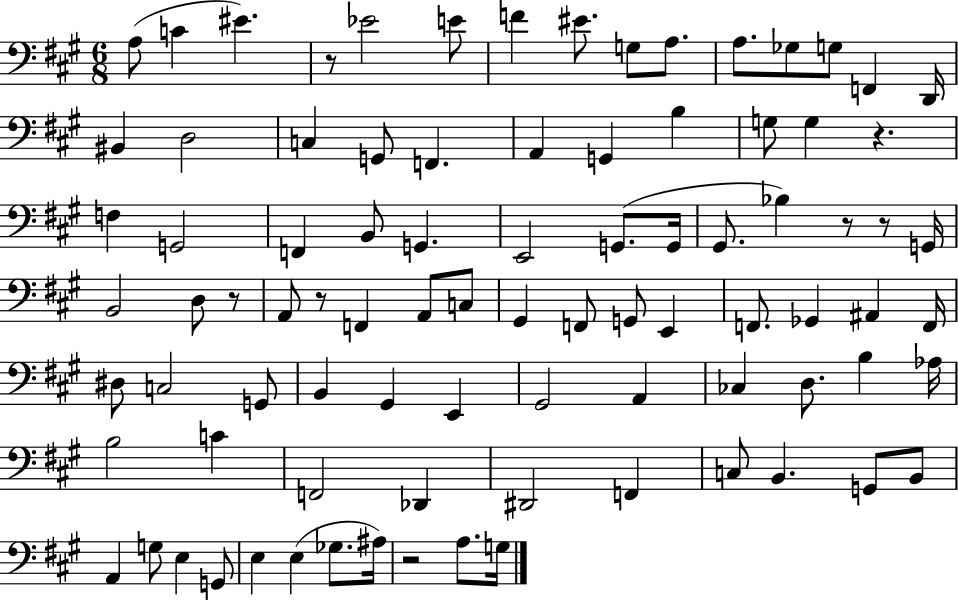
A3/e C4/q E#4/q. R/e Eb4/h E4/e F4/q E#4/e. G3/e A3/e. A3/e. Gb3/e G3/e F2/q D2/s B#2/q D3/h C3/q G2/e F2/q. A2/q G2/q B3/q G3/e G3/q R/q. F3/q G2/h F2/q B2/e G2/q. E2/h G2/e. G2/s G#2/e. Bb3/q R/e R/e G2/s B2/h D3/e R/e A2/e R/e F2/q A2/e C3/e G#2/q F2/e G2/e E2/q F2/e. Gb2/q A#2/q F2/s D#3/e C3/h G2/e B2/q G#2/q E2/q G#2/h A2/q Cb3/q D3/e. B3/q Ab3/s B3/h C4/q F2/h Db2/q D#2/h F2/q C3/e B2/q. G2/e B2/e A2/q G3/e E3/q G2/e E3/q E3/q Gb3/e. A#3/s R/h A3/e. G3/s